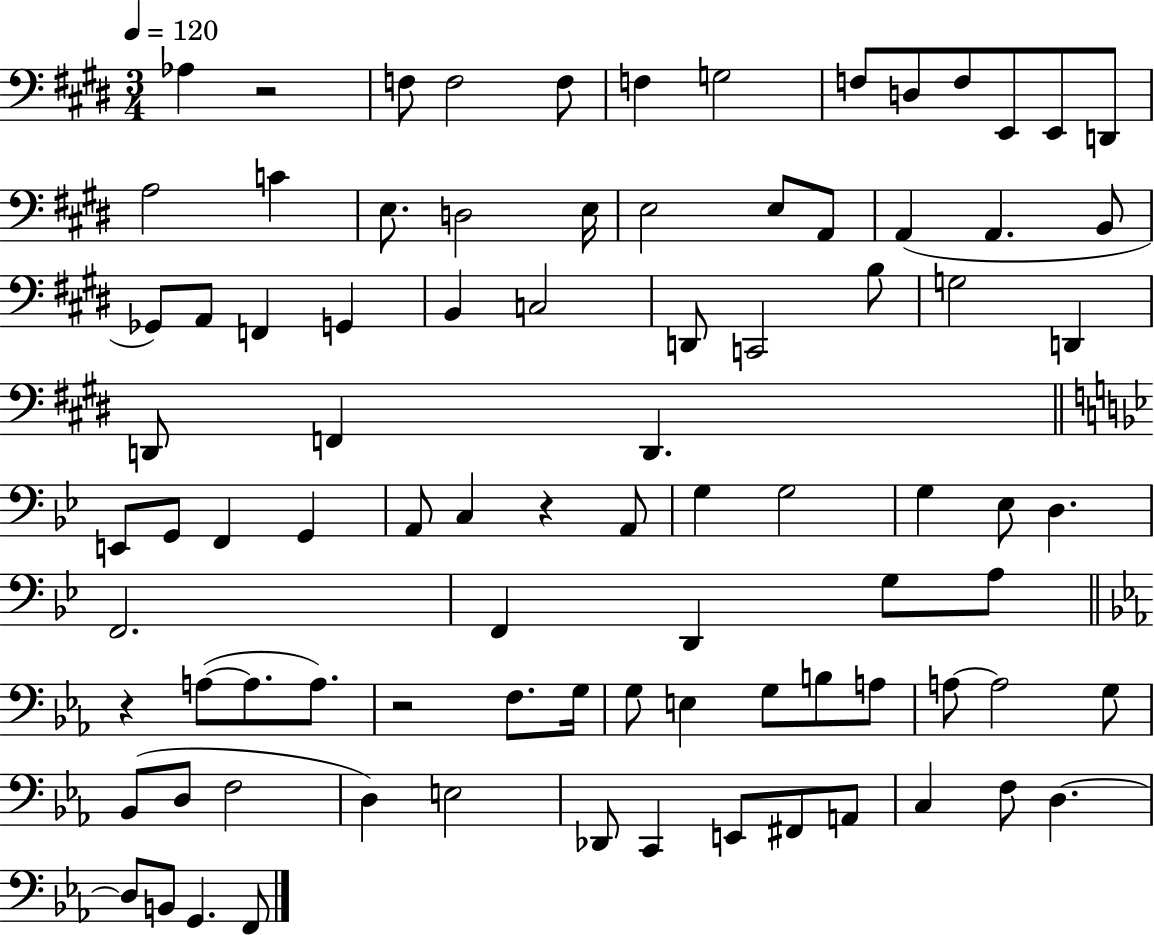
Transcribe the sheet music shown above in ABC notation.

X:1
T:
M:3/4
L:1/8
Q:1/4=120
K:E clef=bass
_A,2 z4 | =F, =F,4 =F, | =F,2 =G,4 | =F, =D, =F, E,, E,, =D,, |
A,4 =C2 | E,3/2 =D,4 E,/2 | E,4 E, A,, | (A,,2 A,,3 B,, |
_G,,) A,, =F,,2 =G,,2 | B,,2 =C,4 | =D,, =C,,4 B, | =G,4 =D,,2 |
=D,, =F,,2 =D,,3 ||
K:Gm clef=bass
=E,, G,, F,,2 G,,2 | A,, C,2 z2 A,, | G,2 G,4 | G,2 E, D,3 |
F,,6 | F,,2 D,,2 G, A, ||
K:Eb clef=bass
z2 (=A,- =A,3/2 =A,3/2) | z4 F,3/2 G,/2 | G, =E,2 G, =B, =A, | =A,- =A,4 G, |
(B,, D, F,4 | D,2) =E,4 | _D,, C,,2 =E,, ^F,, =A,, | C,2 F, D,3- |
D, =B,, G,,3 F,, |]